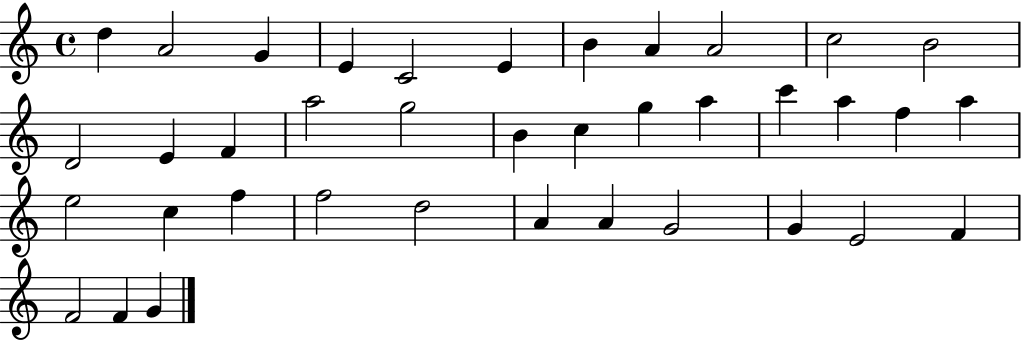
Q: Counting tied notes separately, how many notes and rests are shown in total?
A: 38